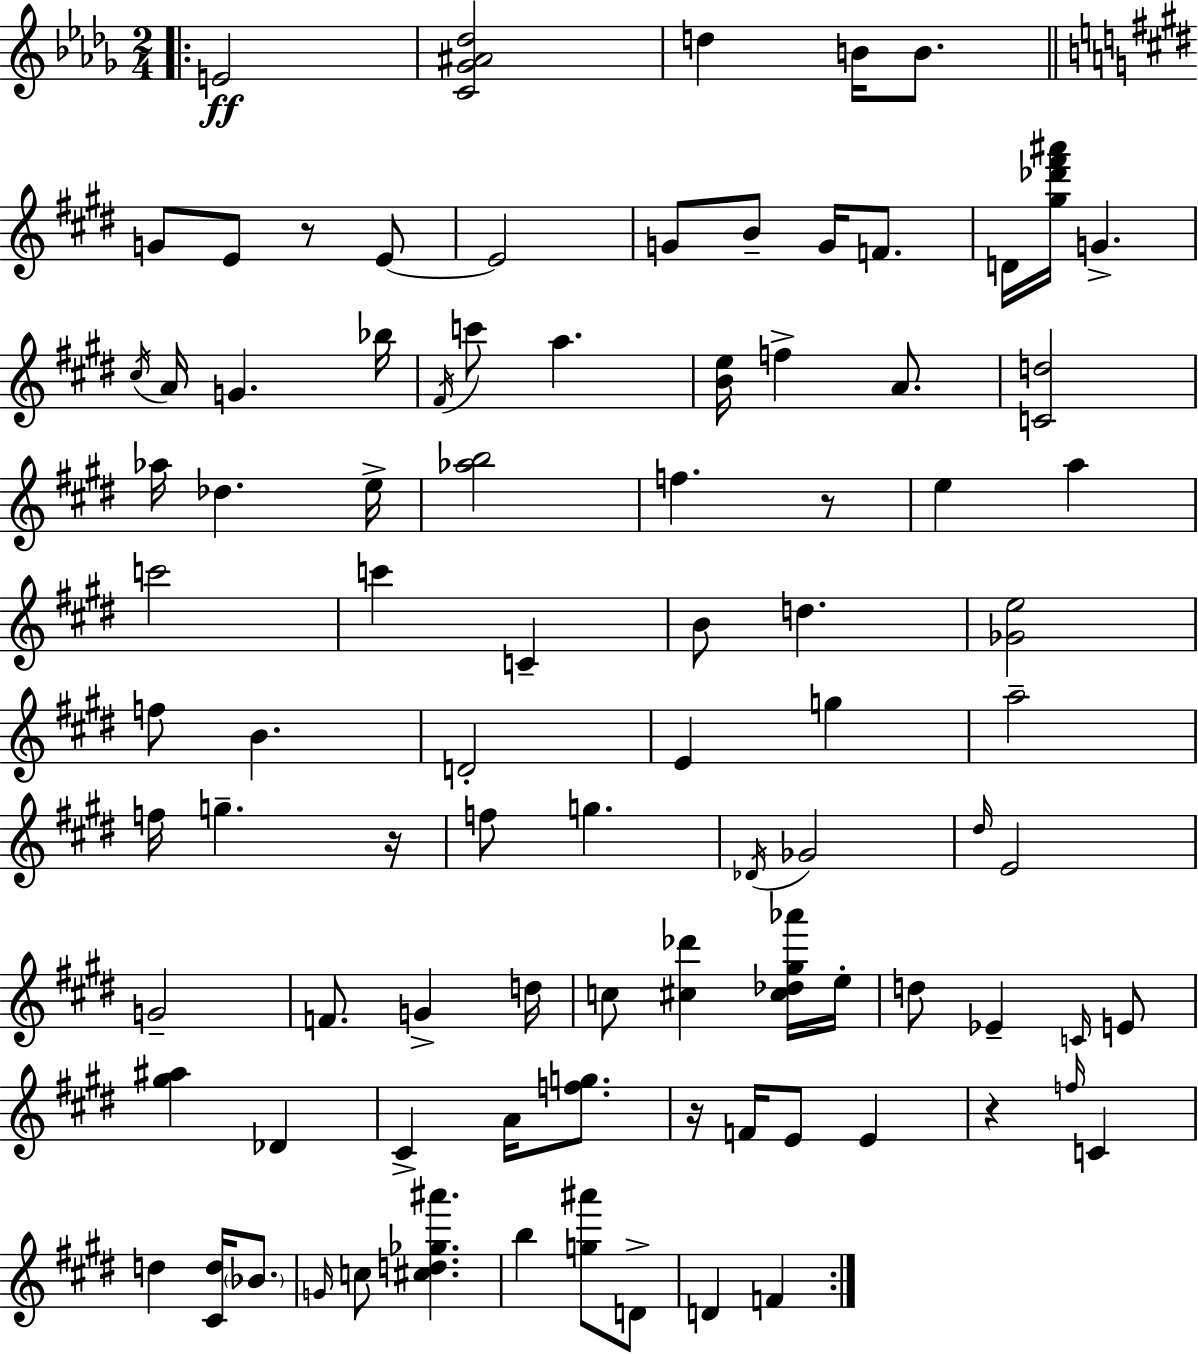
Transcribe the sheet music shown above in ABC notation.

X:1
T:
M:2/4
L:1/8
K:Bbm
|: !ff!=E4 | [CG^Ad]4 | =d2 =B/2 =B3/2 ||
K:E
=G E z E- | E4 | =G !tenuto!B =G/2 =F3/2 | =D/2 [g_d'f'^a']/2 !accent!=G3 |
{/c/2} A/2 =G3 _b/2 | {/F/2} =c' a3 | [Be]/2 !accent!=f2 A3/2 | [=C=d]4 |
_a/2 _d3 !accent!e/2 | [_ab]4 | =f3 z | e2 a2 |
=c'4 | =c'2 !tenuto!=C2 | B =d3 | [_Ge]4 |
=f B3 | .=D4 | E2 =g2 | !tenuto!a4 |
=f/2 !tenuto!=g3 z/2 | =f =g3 | {/_D/2} _G4 | {d/2} E4 |
!tenuto!=G4 | =F3/2 !accent!=G2 =d/2 | =c [^c_d']2 [^c_dg_a']/2 .e/2 | =d !tenuto!_E2 {=C/2} =E |
[g^a]2 _D2 | !accent!C2 A/2 [=f=g]3/2 | z/2 =F/2 E E2 | z2 {=f/2} =C2 |
=d2 [C=d]/2 _B3/2 | {=G/2} =c [^c=d_g^a']3 | b2 [=g^a'] !accent!=D | =D2 =F2 :|